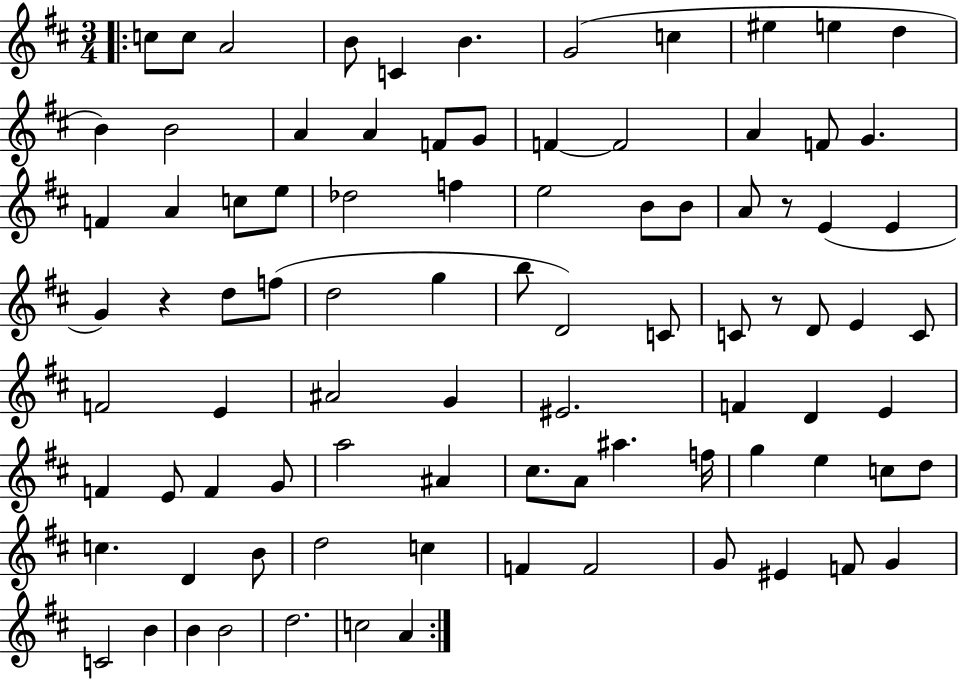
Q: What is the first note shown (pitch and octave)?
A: C5